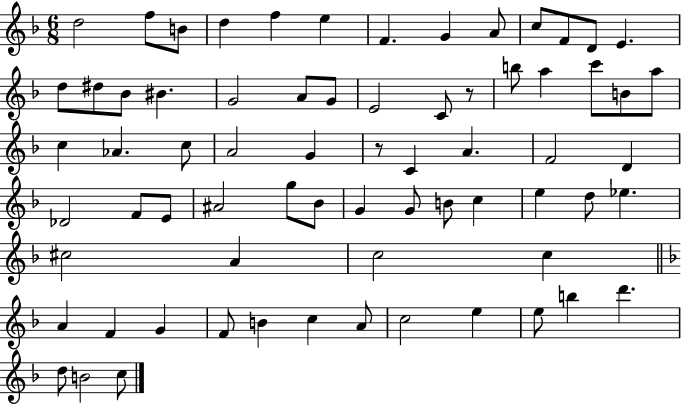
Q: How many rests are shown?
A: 2